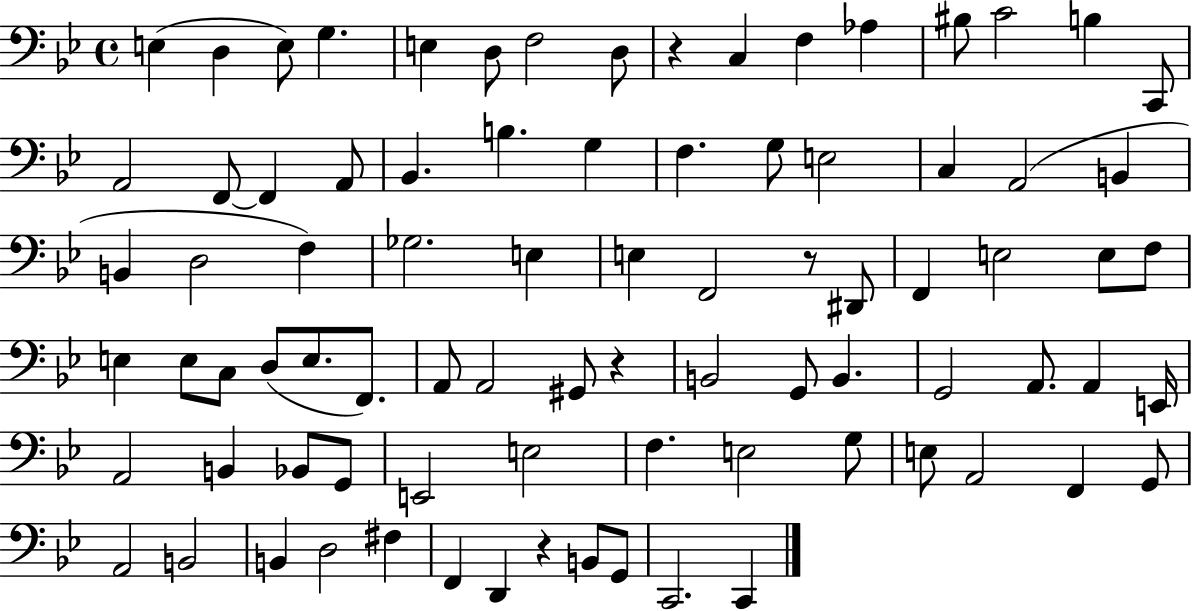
E3/q D3/q E3/e G3/q. E3/q D3/e F3/h D3/e R/q C3/q F3/q Ab3/q B#3/e C4/h B3/q C2/e A2/h F2/e F2/q A2/e Bb2/q. B3/q. G3/q F3/q. G3/e E3/h C3/q A2/h B2/q B2/q D3/h F3/q Gb3/h. E3/q E3/q F2/h R/e D#2/e F2/q E3/h E3/e F3/e E3/q E3/e C3/e D3/e E3/e. F2/e. A2/e A2/h G#2/e R/q B2/h G2/e B2/q. G2/h A2/e. A2/q E2/s A2/h B2/q Bb2/e G2/e E2/h E3/h F3/q. E3/h G3/e E3/e A2/h F2/q G2/e A2/h B2/h B2/q D3/h F#3/q F2/q D2/q R/q B2/e G2/e C2/h. C2/q